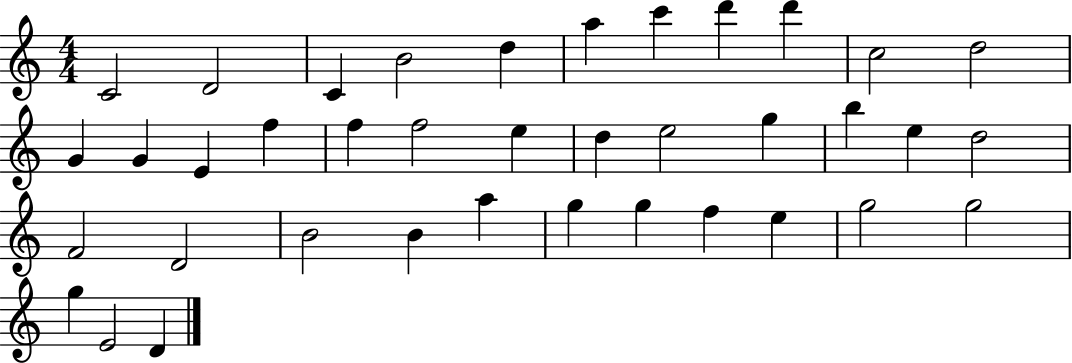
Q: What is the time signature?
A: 4/4